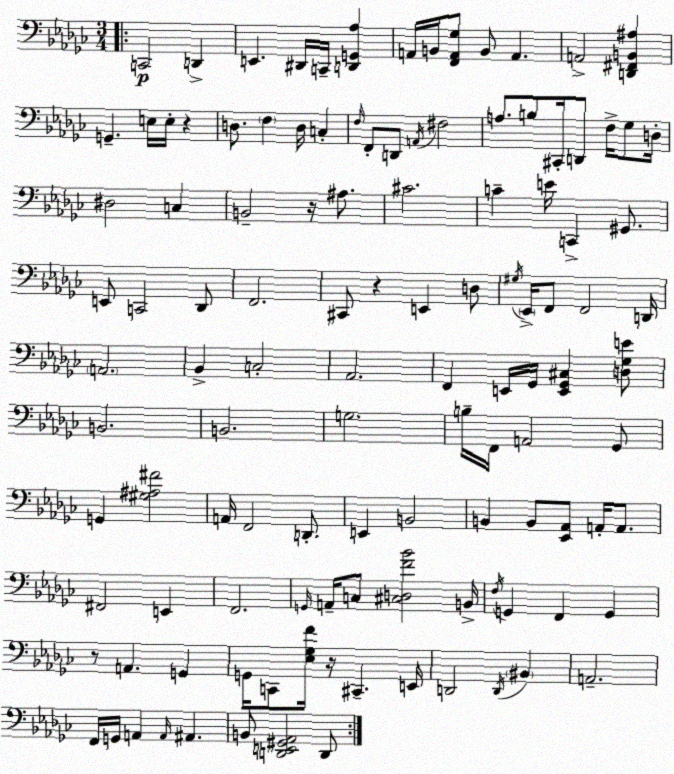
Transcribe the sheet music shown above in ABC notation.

X:1
T:
M:3/4
L:1/8
K:Ebm clef=bass
|: !p!=C,,4 !accent!=D,,2 | =E,,3 ^D,,/2 !tenuto!=C,,/2 [=D,,=G,,A,]2 | =A,,/2 =B,,/2 [F,,=A,,G,] =B,, =A,,3 | !accent!=A,,4 [=D,,^F,,=B,,^A,]2 |
!tenuto!=G,,3 =E,/2 .=E,/2 z2 | =D,3/2 F,2 =D,/2 .=C,2 | {F,/2} .F,, =D,, {/=A,,/2} ^F,4 | =A,3/2 =B, .^C,,/2 =D,, !accent!F,/2 G, .=D,/2 |
^D,4 =C,2 | !tenuto!=B,,4 z/2 ^A,3/2 | ^C6 | !tenuto!=C2 =E/2 !accent!=C,,2 ^G,,3/2 |
=E,, =C,,4 D,, | F,,6 | ^C,, z2 =E,,2 =D, | {/^G,/2} !accent!E,,/2 F,, F,,4 =D,,/2 |
=A,,6 | !accent!B,,2 .=C,4 | A,,6 | F,,2 =E,,/2 G,,/2 [=E,,G,,^C,]2 [=D,G,=E] |
=B,,6 | =B,,6 | =G,6 | !tenuto!=B,/2 F,,/2 =A,,4 G,, |
=G,,2 [^G,^A,^F]4 | =A,,/2 F,,4 .=D,,3/2 | =E,,2 =B,,4 | =B,,2 =B,, [E,,A,,] .=A,,/2 =A,,3/2 |
^F,,4 =E,,2 | F,,6 | {=G,,/2} !tenuto!=A,,/2 =C, [^C,=D,FB]4 !accent!=B,,/2 | {/F,/2} =G,,2 F,,2 =G,,2 |
z =A,,3 =G,,2 | =G,,/2 =C,, [E,_G,F]/2 z/2 !tenuto!^C,,3 =E,,/2 | =D,,4 {/=D,,/2} ^B,,2 | !tenuto!=A,,6 |
F,,/2 =G,,/2 =A,,2 {=A,,/2} ^A,,3 | =B,, [=D,,=E,,^G,,A,,]4 =D,, :|